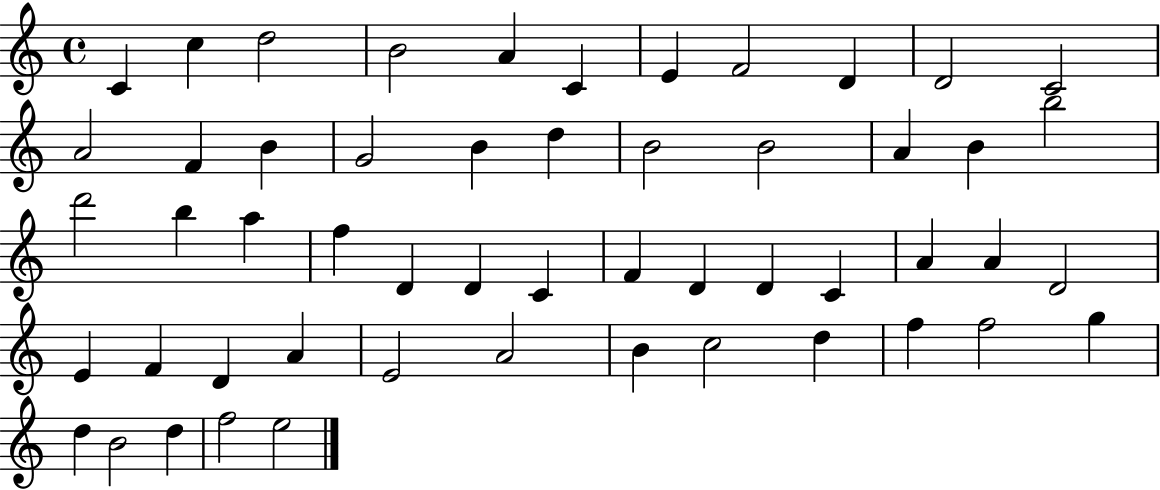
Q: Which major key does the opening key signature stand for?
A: C major